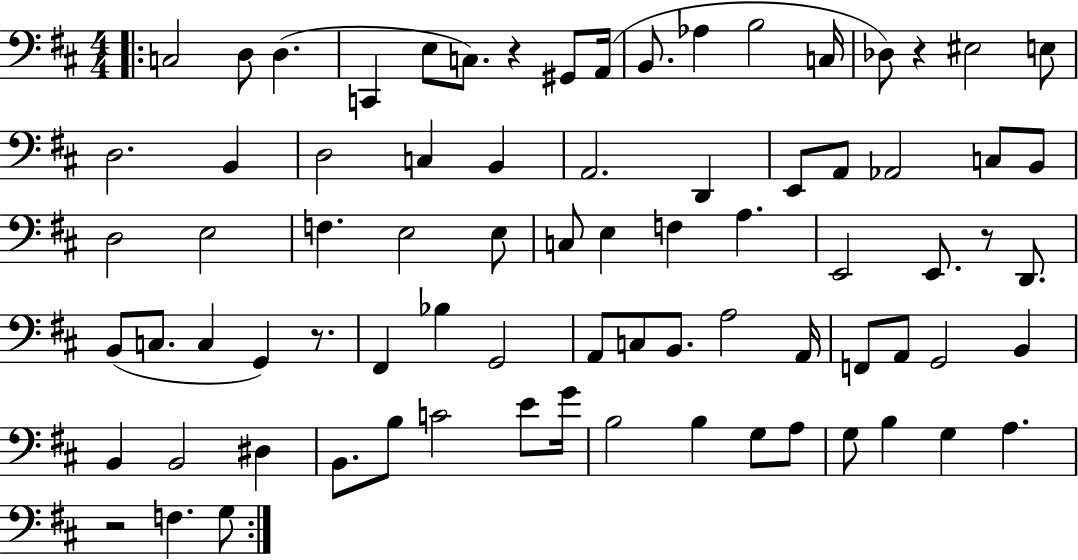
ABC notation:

X:1
T:
M:4/4
L:1/8
K:D clef=bass
|: =C,4 D, (D,3 | =C,,2 E, =C,3/2) z2 ^G,, (A,,/2 | B,,3/2 _A,2 B,4 =C,/2 | _D,) z2 ^E,4 =E, |
D,6 B,,2 | D,4 =C,2 B,,2 | A,,6 D,,2 | E,, A,, _A,,4 =C, B,, |
D,4 E,4 | =F,3 E,4 E, | =C, E,2 =F,2 A,3 | E,,4 E,,3/2 z D,,3/2 |
(B,, =C,3/2 =C,2 G,,2) z3/2 | F,,2 _B,2 G,,4 | A,, =C, B,,3/2 A,4 A,,/2 | =F,, A,, G,,4 B,,2 |
B,,2 B,,4 ^D,2 | B,,3/2 B, =C4 E G/2 | B,4 B,2 G, A, | G, B,2 G,2 A,3 |
z4 =F,3 G, :|